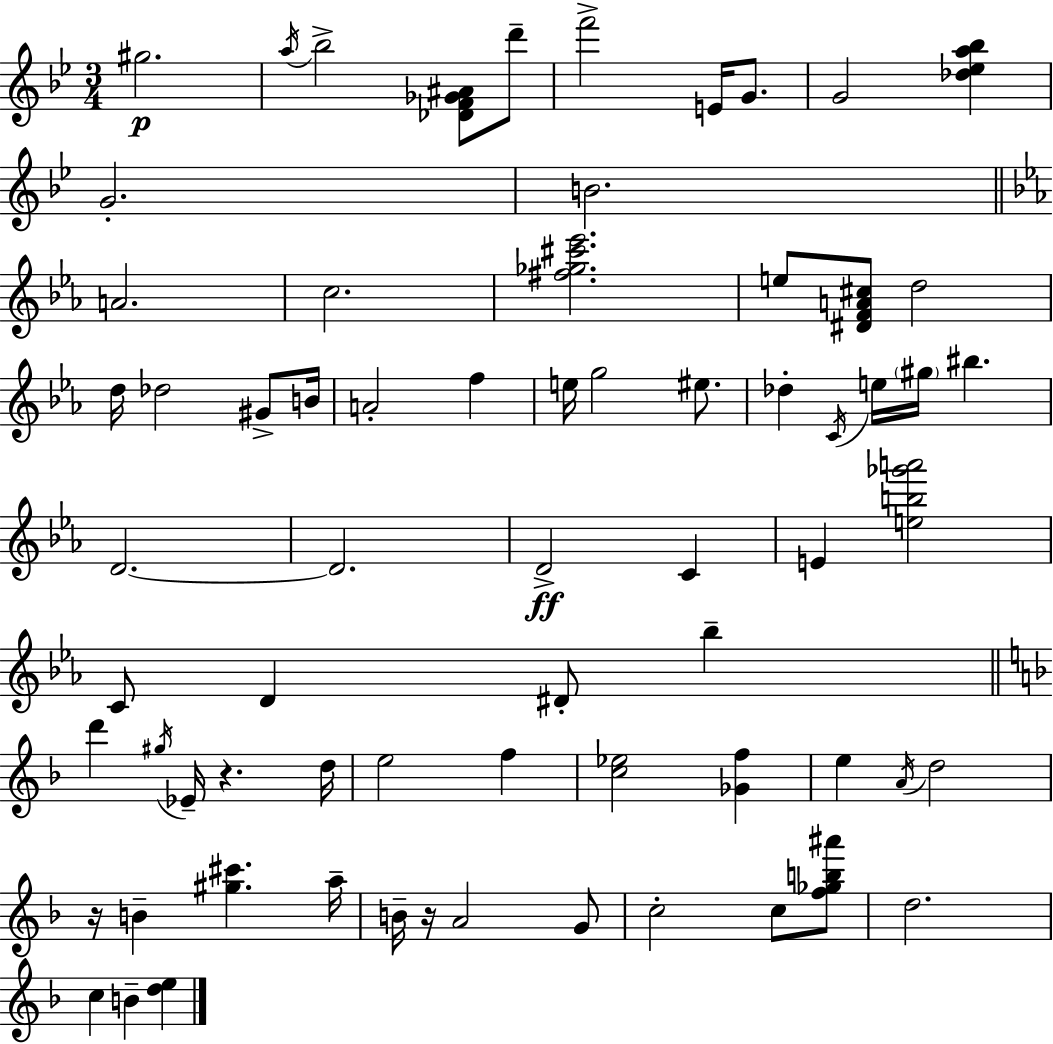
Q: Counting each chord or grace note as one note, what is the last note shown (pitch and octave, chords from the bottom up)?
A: [D5,E5]